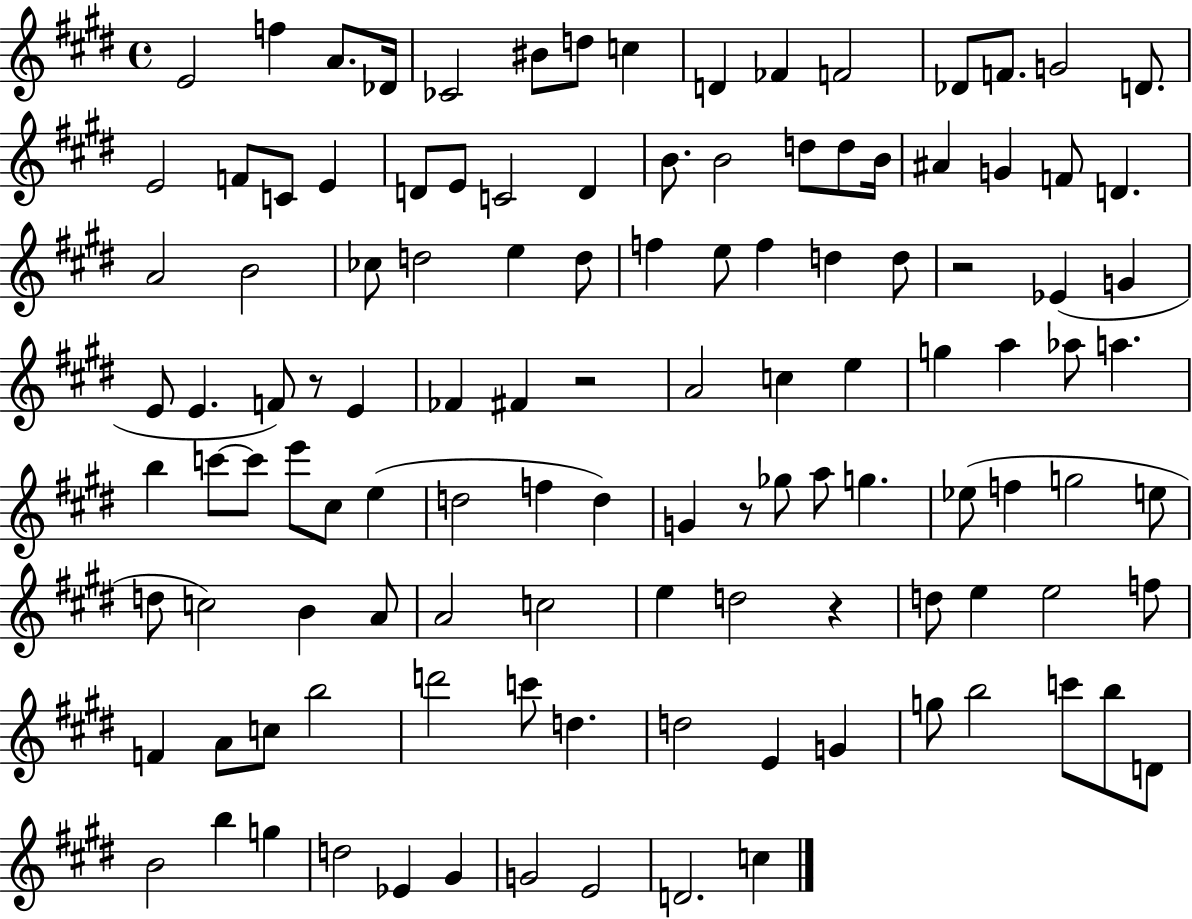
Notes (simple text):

E4/h F5/q A4/e. Db4/s Cb4/h B#4/e D5/e C5/q D4/q Fb4/q F4/h Db4/e F4/e. G4/h D4/e. E4/h F4/e C4/e E4/q D4/e E4/e C4/h D4/q B4/e. B4/h D5/e D5/e B4/s A#4/q G4/q F4/e D4/q. A4/h B4/h Cb5/e D5/h E5/q D5/e F5/q E5/e F5/q D5/q D5/e R/h Eb4/q G4/q E4/e E4/q. F4/e R/e E4/q Fb4/q F#4/q R/h A4/h C5/q E5/q G5/q A5/q Ab5/e A5/q. B5/q C6/e C6/e E6/e C#5/e E5/q D5/h F5/q D5/q G4/q R/e Gb5/e A5/e G5/q. Eb5/e F5/q G5/h E5/e D5/e C5/h B4/q A4/e A4/h C5/h E5/q D5/h R/q D5/e E5/q E5/h F5/e F4/q A4/e C5/e B5/h D6/h C6/e D5/q. D5/h E4/q G4/q G5/e B5/h C6/e B5/e D4/e B4/h B5/q G5/q D5/h Eb4/q G#4/q G4/h E4/h D4/h. C5/q